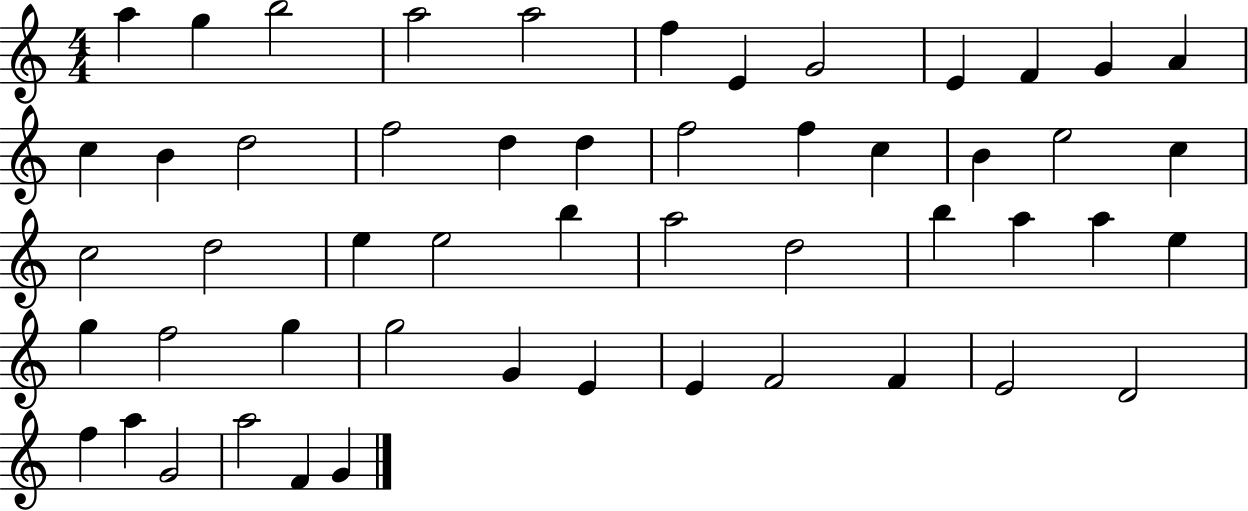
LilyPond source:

{
  \clef treble
  \numericTimeSignature
  \time 4/4
  \key c \major
  a''4 g''4 b''2 | a''2 a''2 | f''4 e'4 g'2 | e'4 f'4 g'4 a'4 | \break c''4 b'4 d''2 | f''2 d''4 d''4 | f''2 f''4 c''4 | b'4 e''2 c''4 | \break c''2 d''2 | e''4 e''2 b''4 | a''2 d''2 | b''4 a''4 a''4 e''4 | \break g''4 f''2 g''4 | g''2 g'4 e'4 | e'4 f'2 f'4 | e'2 d'2 | \break f''4 a''4 g'2 | a''2 f'4 g'4 | \bar "|."
}